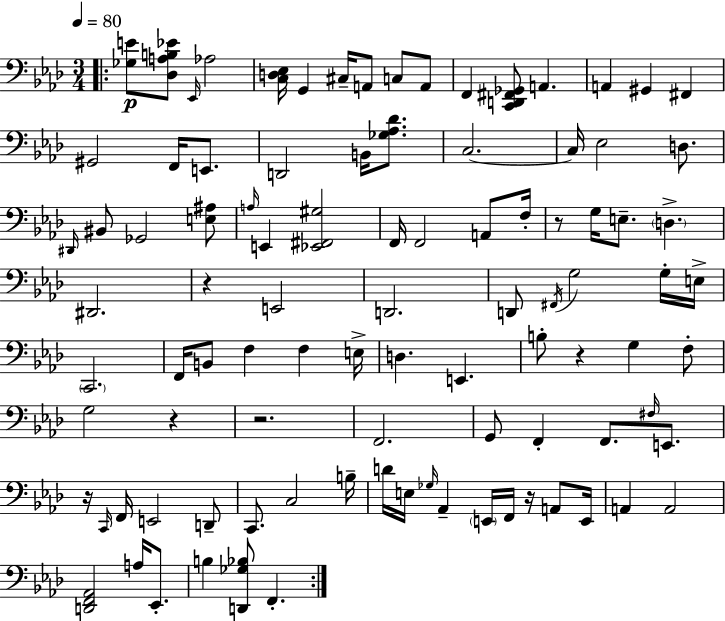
{
  \clef bass
  \numericTimeSignature
  \time 3/4
  \key aes \major
  \tempo 4 = 80
  \repeat volta 2 { \bar ".|:" <ges e'>8\p <des a b ees'>8 \grace { ees,16 } aes2 | <c d ees>16 g,4 cis16-- a,8 c8 a,8 | f,4 <c, d, fis, ges,>8 a,4. | a,4 gis,4 fis,4 | \break gis,2 f,16 e,8. | d,2 b,16 <ges aes des'>8. | c2.~ | c16 ees2 d8. | \break \grace { dis,16 } bis,8 ges,2 <e ais>8 | \grace { a16 } e,4 <ees, fis, gis>2 | f,16 f,2 a,8 f16-. | r8 g16 e8.-- \parenthesize d4.-> | \break dis,2. | r4 e,2 | d,2. | d,8 \acciaccatura { fis,16 } g2 g16-. e16-> | \break \parenthesize c,2. | f,16 b,8 f4 f4 e16-> | d4. e,4. | b8-. r4 g4 f8-. | \break g2 r4 | r2. | f,2. | g,8 f,4-. f,8. \grace { fis16 } e,8. | \break r16 \grace { c,16 } f,16 e,2 d,8-- | c,8. c2 b16-- | d'16 e16 \grace { ges16 } aes,4-- \parenthesize e,16 f,16 r16 a,8 e,16 | a,4 a,2 | \break <d, f, aes,>2 a16 ees,8.-. | b4 <d, ges bes>8 f,4.-. | }
}